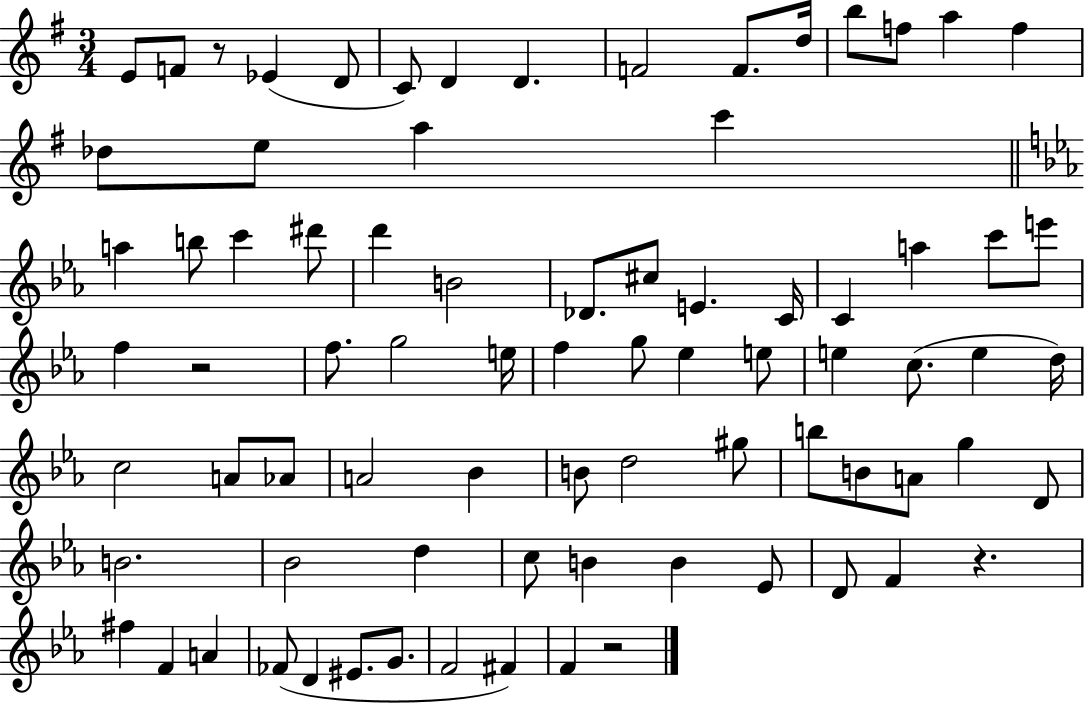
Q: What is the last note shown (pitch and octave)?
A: F4